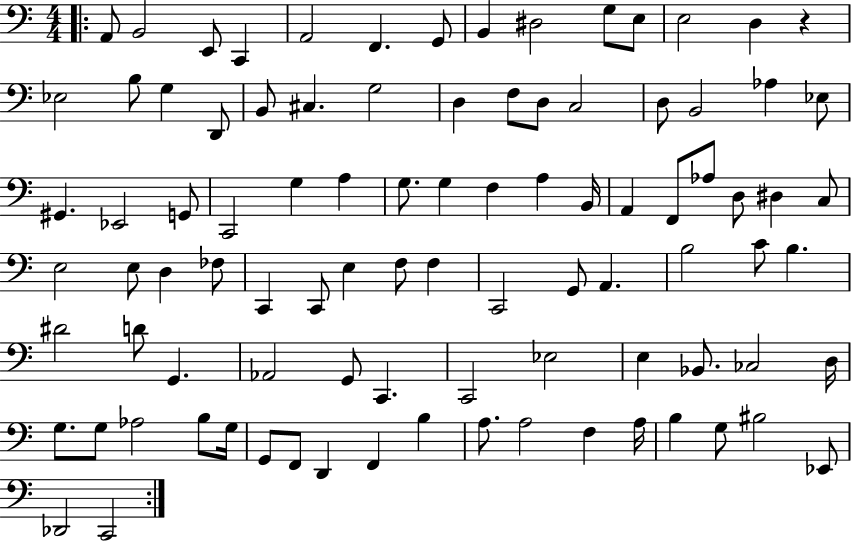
A2/e B2/h E2/e C2/q A2/h F2/q. G2/e B2/q D#3/h G3/e E3/e E3/h D3/q R/q Eb3/h B3/e G3/q D2/e B2/e C#3/q. G3/h D3/q F3/e D3/e C3/h D3/e B2/h Ab3/q Eb3/e G#2/q. Eb2/h G2/e C2/h G3/q A3/q G3/e. G3/q F3/q A3/q B2/s A2/q F2/e Ab3/e D3/e D#3/q C3/e E3/h E3/e D3/q Fb3/e C2/q C2/e E3/q F3/e F3/q C2/h G2/e A2/q. B3/h C4/e B3/q. D#4/h D4/e G2/q. Ab2/h G2/e C2/q. C2/h Eb3/h E3/q Bb2/e. Cb3/h D3/s G3/e. G3/e Ab3/h B3/e G3/s G2/e F2/e D2/q F2/q B3/q A3/e. A3/h F3/q A3/s B3/q G3/e B#3/h Eb2/e Db2/h C2/h